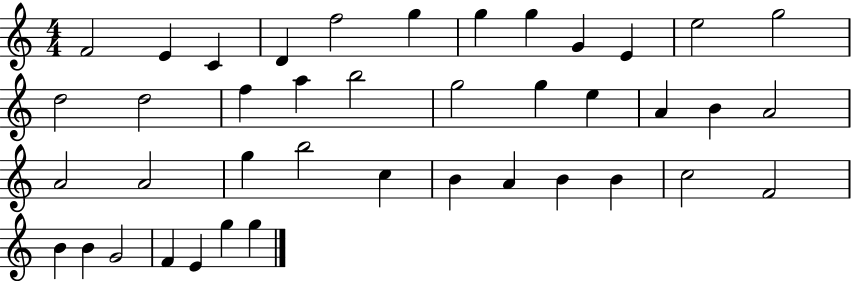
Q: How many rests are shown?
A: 0